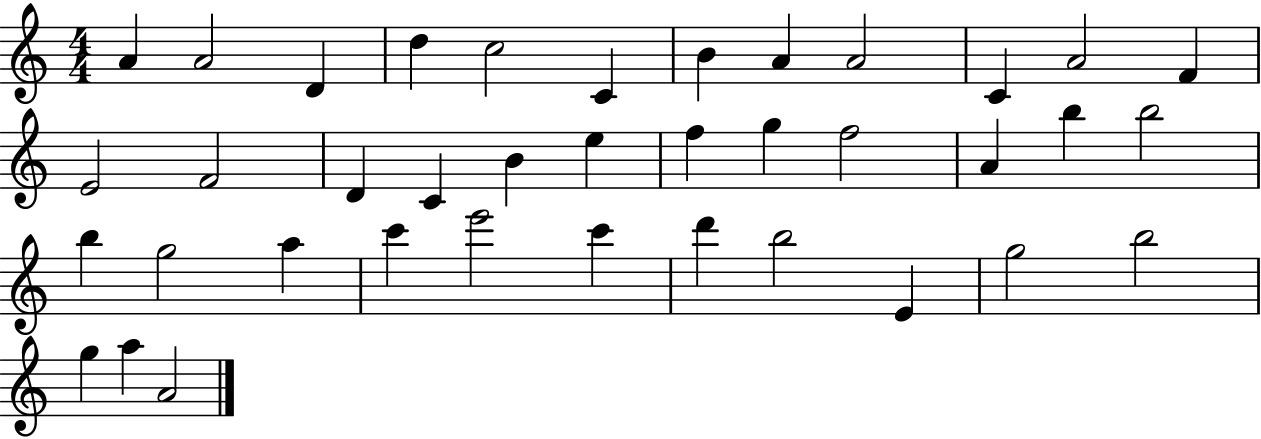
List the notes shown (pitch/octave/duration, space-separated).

A4/q A4/h D4/q D5/q C5/h C4/q B4/q A4/q A4/h C4/q A4/h F4/q E4/h F4/h D4/q C4/q B4/q E5/q F5/q G5/q F5/h A4/q B5/q B5/h B5/q G5/h A5/q C6/q E6/h C6/q D6/q B5/h E4/q G5/h B5/h G5/q A5/q A4/h